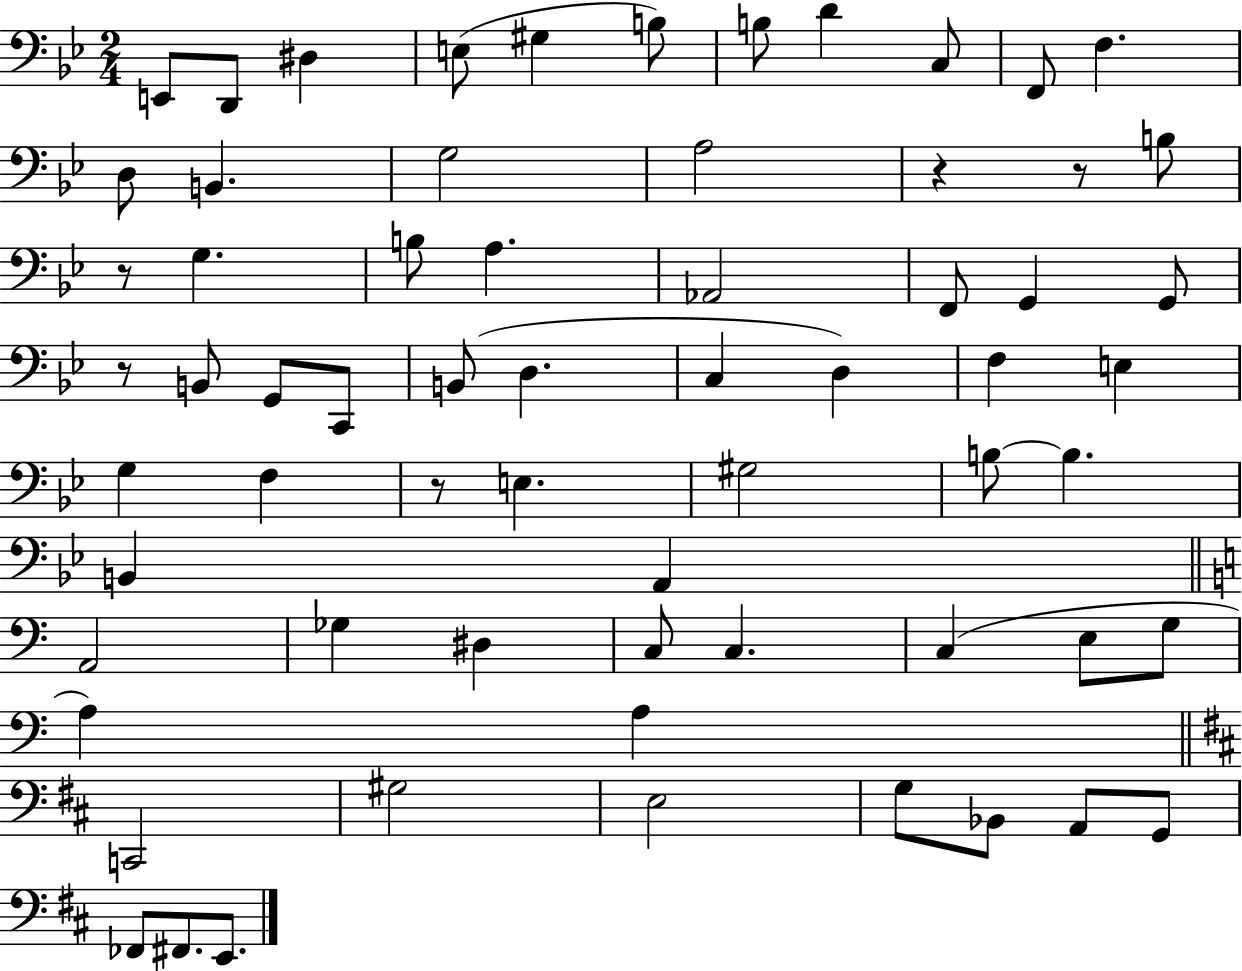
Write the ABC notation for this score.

X:1
T:
M:2/4
L:1/8
K:Bb clef=bass
=E,, D,, ^D,2 | (=E, ^G,2 =B,) | =B, D2 C, | F,, F,3 |
D, =B,,3 | G,4 | A,4 | z2 z =B, |
z G,3 | =B, A,3 | _A,,4 | F,, G,,2 G,, |
z =B,, G,, C,, | (=B,, D,3 | C,2 D,2) | F,2 =E,2 |
G,2 F,2 | z =E,3 | ^G,4 | =B,- =B,3 |
=B,,2 A,,2 ||
K:C clef=bass
A,,4 | _G,2 ^D,2 | C, C,3 | (C,2 E, G, |
A,2) A,2 ||
K:D clef=bass
=C,,4 | ^G,4 | E,4 | G, _B,, A,, G,, |
_F,, ^F,,3/2 E,,3/2 |]